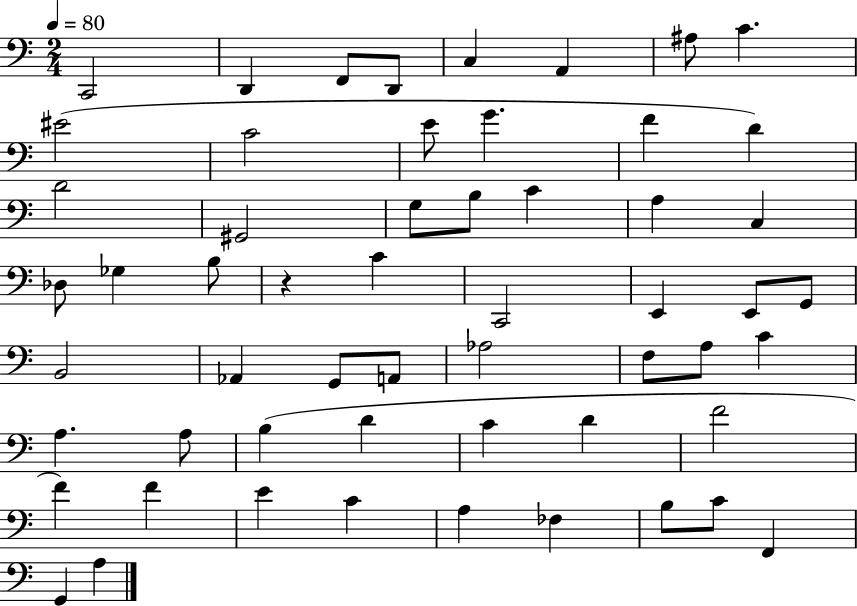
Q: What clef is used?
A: bass